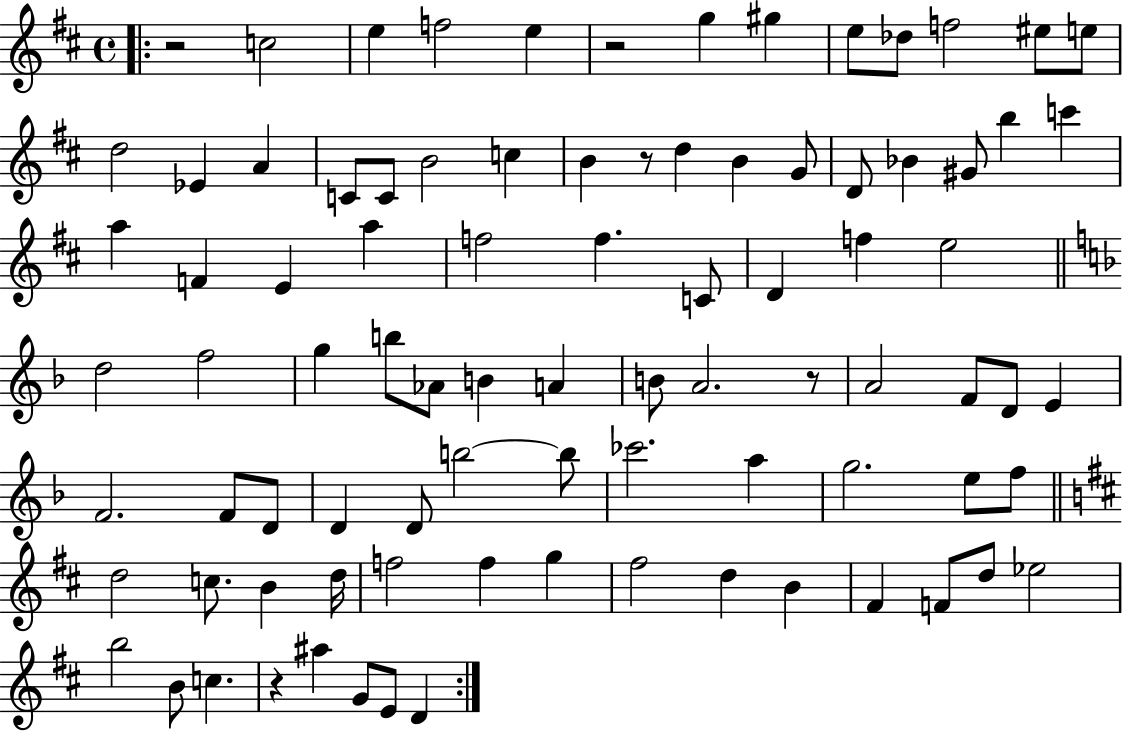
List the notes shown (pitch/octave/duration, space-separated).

R/h C5/h E5/q F5/h E5/q R/h G5/q G#5/q E5/e Db5/e F5/h E#5/e E5/e D5/h Eb4/q A4/q C4/e C4/e B4/h C5/q B4/q R/e D5/q B4/q G4/e D4/e Bb4/q G#4/e B5/q C6/q A5/q F4/q E4/q A5/q F5/h F5/q. C4/e D4/q F5/q E5/h D5/h F5/h G5/q B5/e Ab4/e B4/q A4/q B4/e A4/h. R/e A4/h F4/e D4/e E4/q F4/h. F4/e D4/e D4/q D4/e B5/h B5/e Cb6/h. A5/q G5/h. E5/e F5/e D5/h C5/e. B4/q D5/s F5/h F5/q G5/q F#5/h D5/q B4/q F#4/q F4/e D5/e Eb5/h B5/h B4/e C5/q. R/q A#5/q G4/e E4/e D4/q